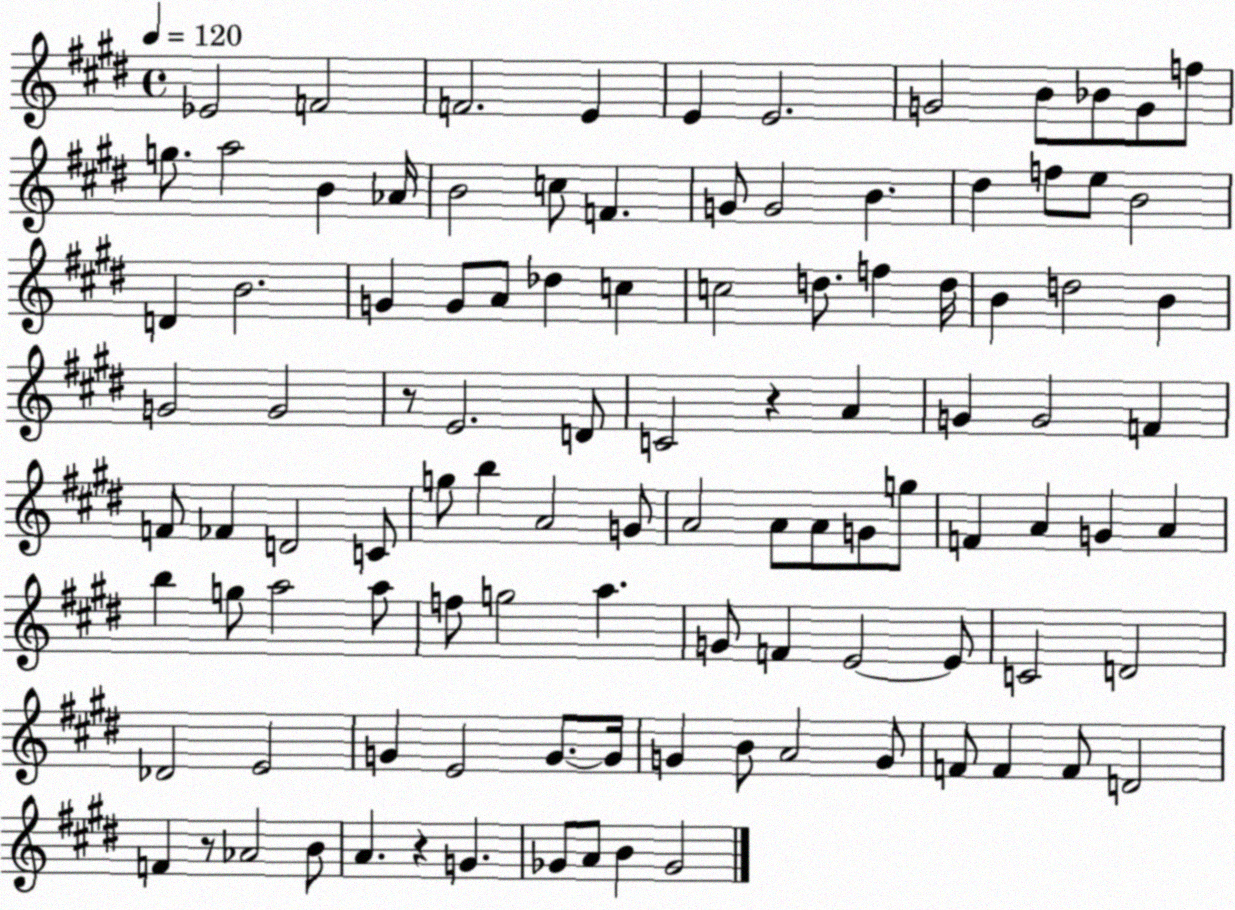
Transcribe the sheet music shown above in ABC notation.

X:1
T:
M:C
L:1/8
Q:1/4=120
K:E
_E4 =F4 | =F6 E2 | E2 E6 | =G4 B _B =G =f |
=g3/2 a4 B2 _A/2 | B4 =c =F3 | =G =G4 B3 | d2 =f e B4 |
=D2 B6 | =G2 =G A _d2 =c2 | =c4 =d3/2 =f2 =d/2 | B2 =d4 B2 |
=G4 =G4 | z E6 =D | =C4 z2 A2 | =G2 =G4 =F2 |
=F _F2 =D4 =C | =g b2 A4 =G | A4 A A =G =g | =F2 A2 =G2 A2 |
b2 =g a4 a | =f =g4 a3 | =G =F2 E4- E | =C4 =D4 |
_D4 E4 | =G2 E4 =G3/2- =G/2 | =G2 B A4 =G | =F =F2 =F =D4 |
=F2 z _A4 B | A3 z2 =G3 | _G A B2 _G4 |]